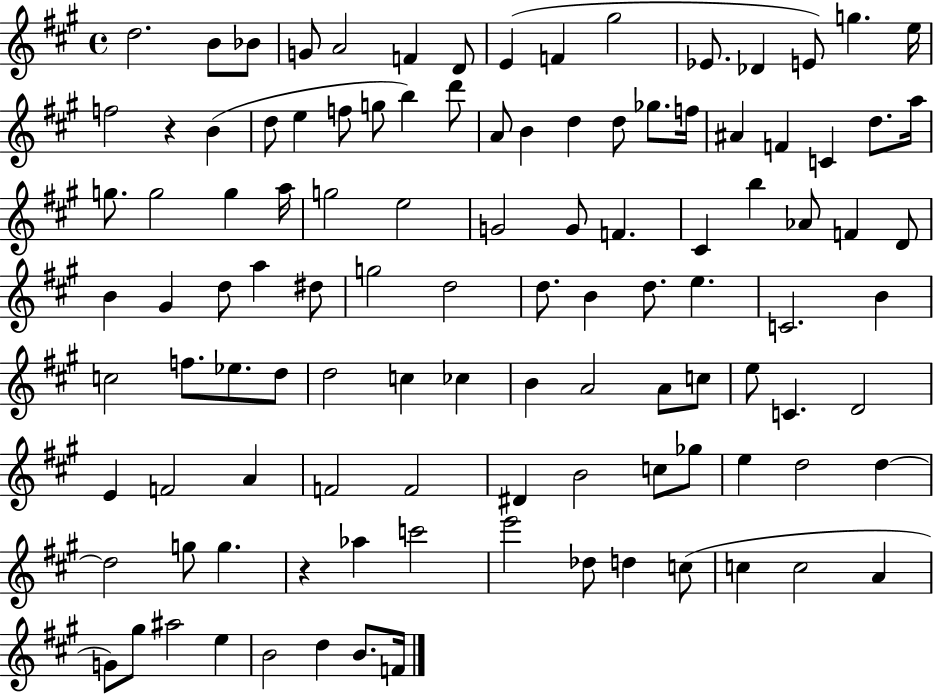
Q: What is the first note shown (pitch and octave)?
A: D5